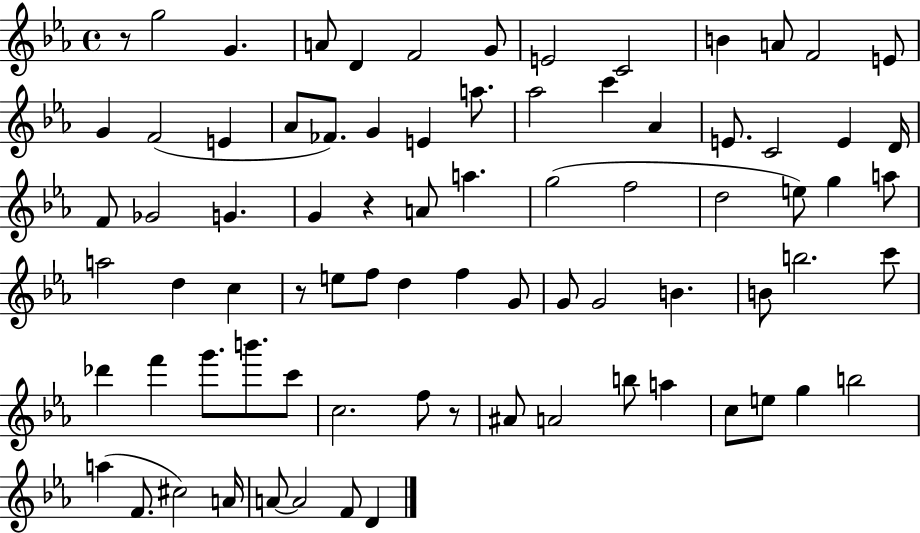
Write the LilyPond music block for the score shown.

{
  \clef treble
  \time 4/4
  \defaultTimeSignature
  \key ees \major
  r8 g''2 g'4. | a'8 d'4 f'2 g'8 | e'2 c'2 | b'4 a'8 f'2 e'8 | \break g'4 f'2( e'4 | aes'8 fes'8.) g'4 e'4 a''8. | aes''2 c'''4 aes'4 | e'8. c'2 e'4 d'16 | \break f'8 ges'2 g'4. | g'4 r4 a'8 a''4. | g''2( f''2 | d''2 e''8) g''4 a''8 | \break a''2 d''4 c''4 | r8 e''8 f''8 d''4 f''4 g'8 | g'8 g'2 b'4. | b'8 b''2. c'''8 | \break des'''4 f'''4 g'''8. b'''8. c'''8 | c''2. f''8 r8 | ais'8 a'2 b''8 a''4 | c''8 e''8 g''4 b''2 | \break a''4( f'8. cis''2) a'16 | a'8~ a'2 f'8 d'4 | \bar "|."
}